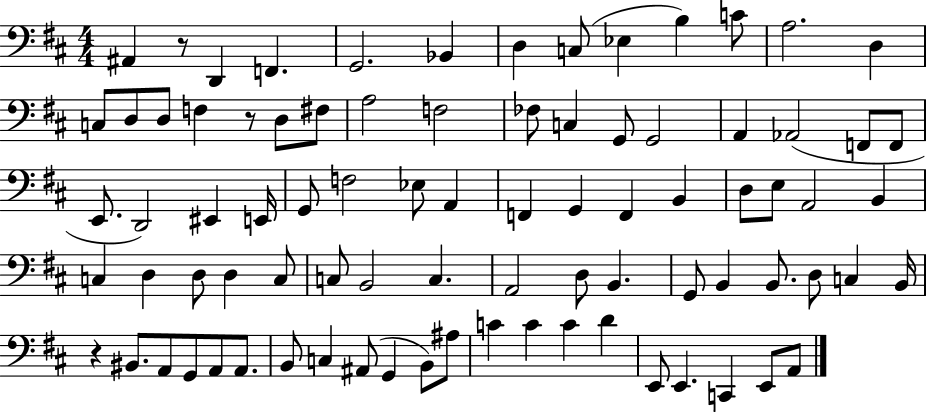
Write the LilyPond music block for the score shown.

{
  \clef bass
  \numericTimeSignature
  \time 4/4
  \key d \major
  ais,4 r8 d,4 f,4. | g,2. bes,4 | d4 c8( ees4 b4) c'8 | a2. d4 | \break c8 d8 d8 f4 r8 d8 fis8 | a2 f2 | fes8 c4 g,8 g,2 | a,4 aes,2( f,8 f,8 | \break e,8. d,2) eis,4 e,16 | g,8 f2 ees8 a,4 | f,4 g,4 f,4 b,4 | d8 e8 a,2 b,4 | \break c4 d4 d8 d4 c8 | c8 b,2 c4. | a,2 d8 b,4. | g,8 b,4 b,8. d8 c4 b,16 | \break r4 bis,8. a,8 g,8 a,8 a,8. | b,8 c4 ais,8( g,4 b,8) ais8 | c'4 c'4 c'4 d'4 | e,8 e,4. c,4 e,8 a,8 | \break \bar "|."
}